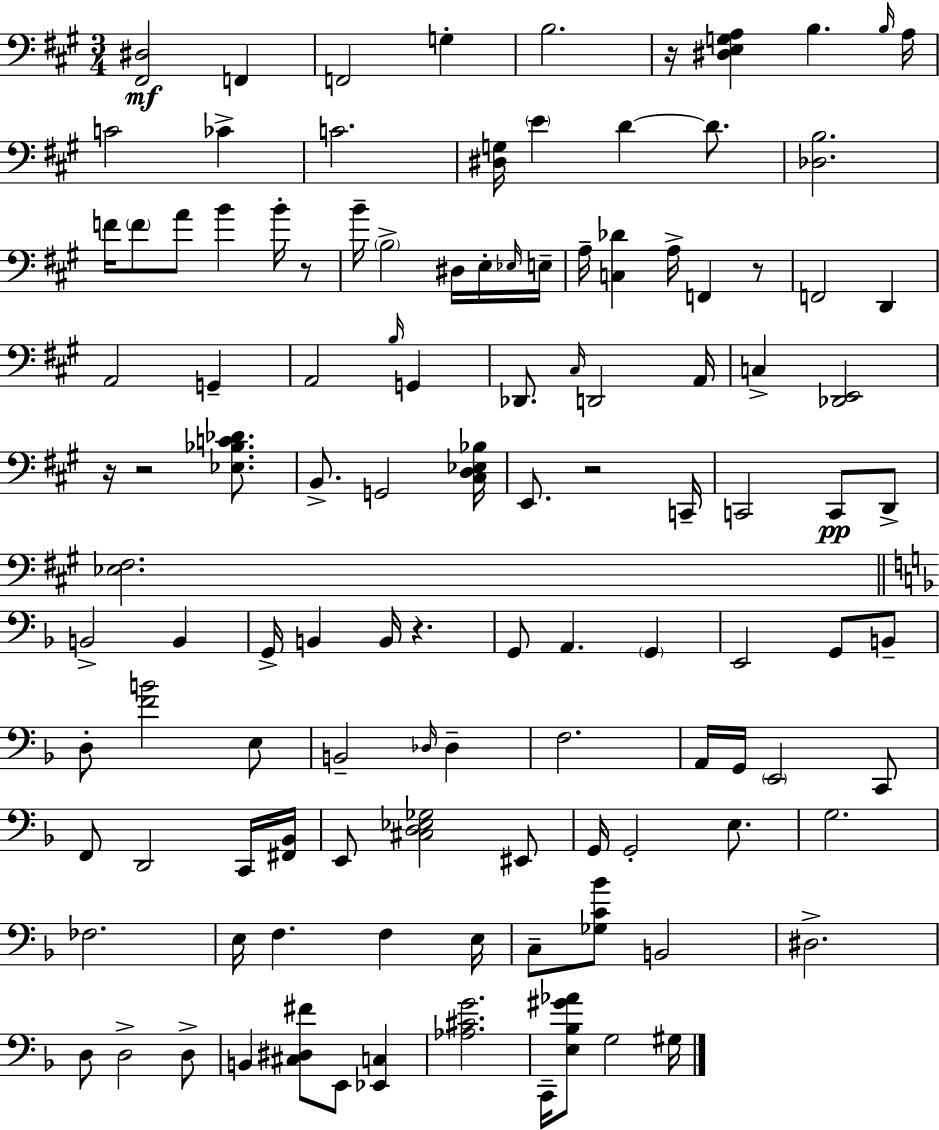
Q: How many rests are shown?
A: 7